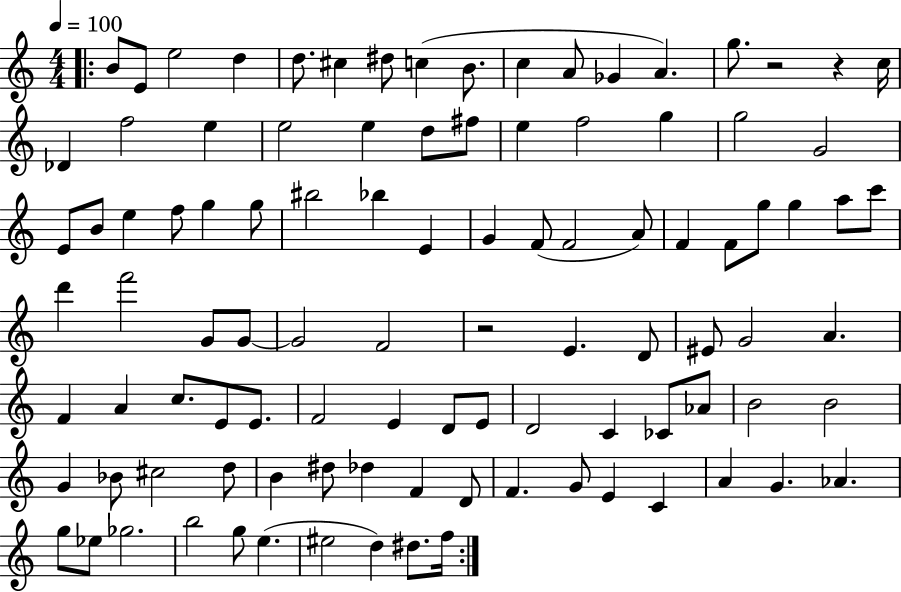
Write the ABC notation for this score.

X:1
T:
M:4/4
L:1/8
Q:1/4=100
K:C
|: B E e4 d2 | d3/2 ^c2 ^d (=c2 B3/2 | c2 A _G2 A3) | g3/2 z4 z2 c/2 |
_D2 f4 e2 | e4 e2 d ^f | e2 f4 g2 | g4 G4 |
E B e2 f g2 g | ^b4 _b2 E2 | G2 (F F4 A) | F2 F g g2 a c' |
d'2 f'4 G G- | G4 F4 | z4 E3 D | ^E G4 A3 |
F2 A2 c3/2 E E3/2 | F4 E2 D E | D4 C2 _C _A | B4 B4 |
G2 _B ^c4 d | B2 ^d _d2 F2 =D | F3 G E2 C2 | A2 G3 _A3 |
g _e _g6 | b4 g (e3 | ^e4 d2) ^d3/2 f/2 :|